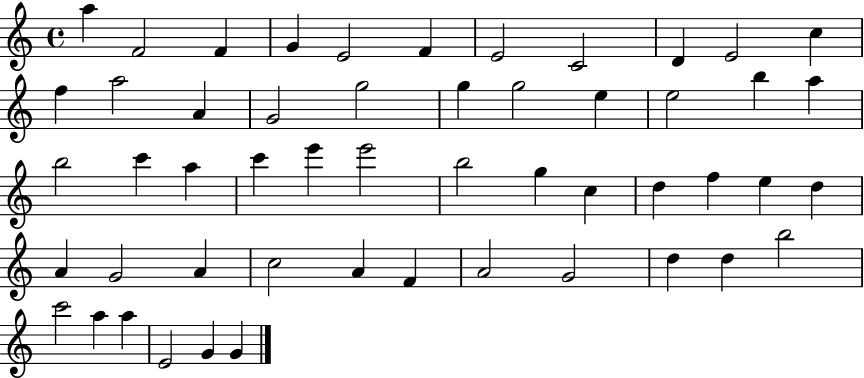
A5/q F4/h F4/q G4/q E4/h F4/q E4/h C4/h D4/q E4/h C5/q F5/q A5/h A4/q G4/h G5/h G5/q G5/h E5/q E5/h B5/q A5/q B5/h C6/q A5/q C6/q E6/q E6/h B5/h G5/q C5/q D5/q F5/q E5/q D5/q A4/q G4/h A4/q C5/h A4/q F4/q A4/h G4/h D5/q D5/q B5/h C6/h A5/q A5/q E4/h G4/q G4/q